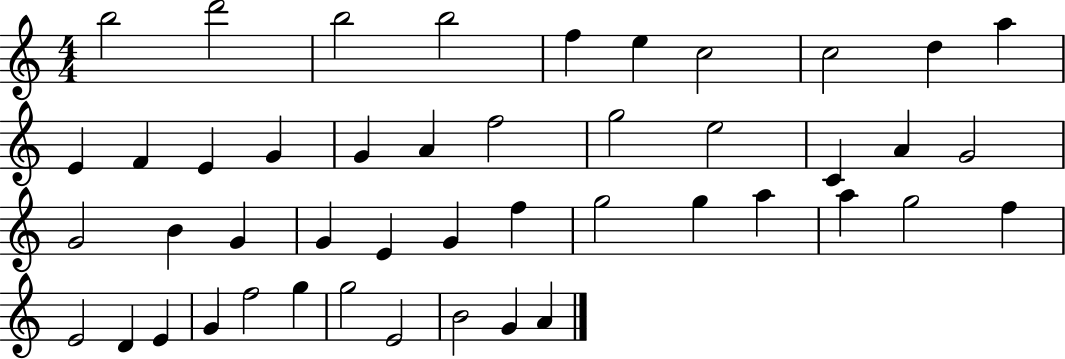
{
  \clef treble
  \numericTimeSignature
  \time 4/4
  \key c \major
  b''2 d'''2 | b''2 b''2 | f''4 e''4 c''2 | c''2 d''4 a''4 | \break e'4 f'4 e'4 g'4 | g'4 a'4 f''2 | g''2 e''2 | c'4 a'4 g'2 | \break g'2 b'4 g'4 | g'4 e'4 g'4 f''4 | g''2 g''4 a''4 | a''4 g''2 f''4 | \break e'2 d'4 e'4 | g'4 f''2 g''4 | g''2 e'2 | b'2 g'4 a'4 | \break \bar "|."
}